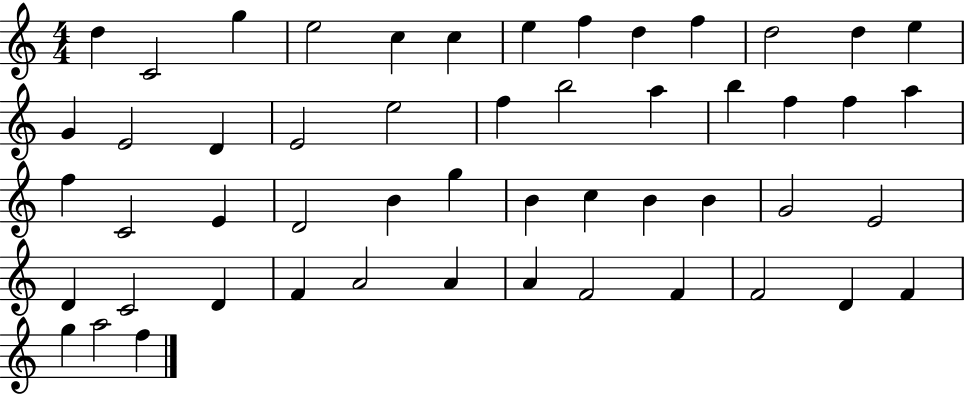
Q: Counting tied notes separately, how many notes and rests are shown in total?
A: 52